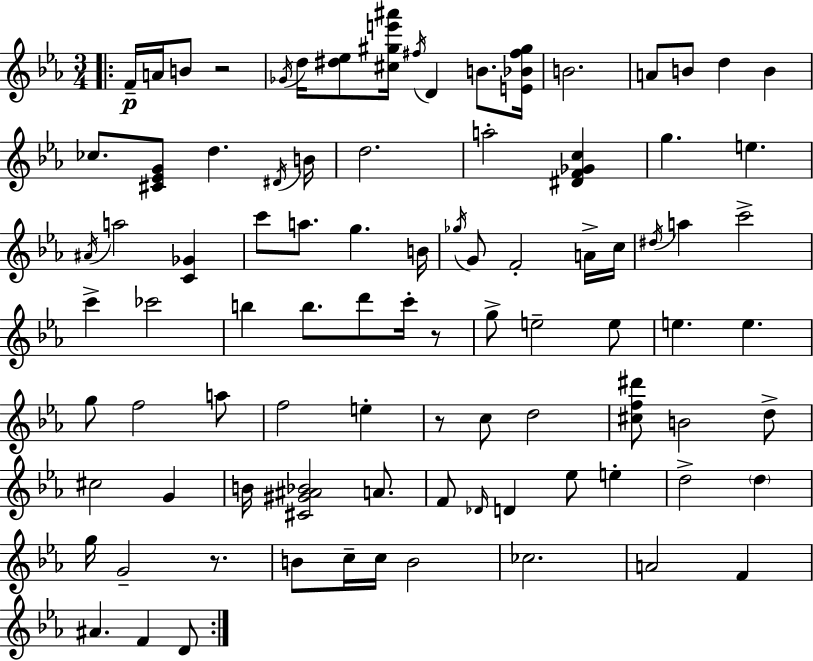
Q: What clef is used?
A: treble